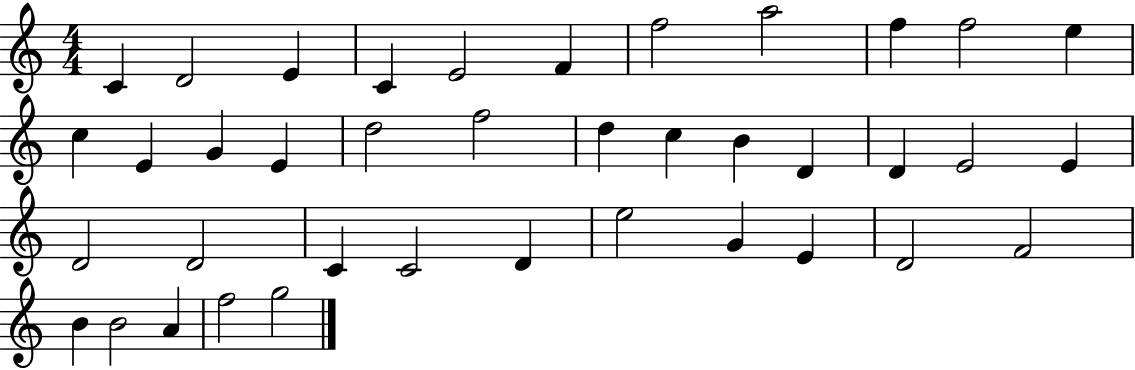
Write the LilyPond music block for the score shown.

{
  \clef treble
  \numericTimeSignature
  \time 4/4
  \key c \major
  c'4 d'2 e'4 | c'4 e'2 f'4 | f''2 a''2 | f''4 f''2 e''4 | \break c''4 e'4 g'4 e'4 | d''2 f''2 | d''4 c''4 b'4 d'4 | d'4 e'2 e'4 | \break d'2 d'2 | c'4 c'2 d'4 | e''2 g'4 e'4 | d'2 f'2 | \break b'4 b'2 a'4 | f''2 g''2 | \bar "|."
}